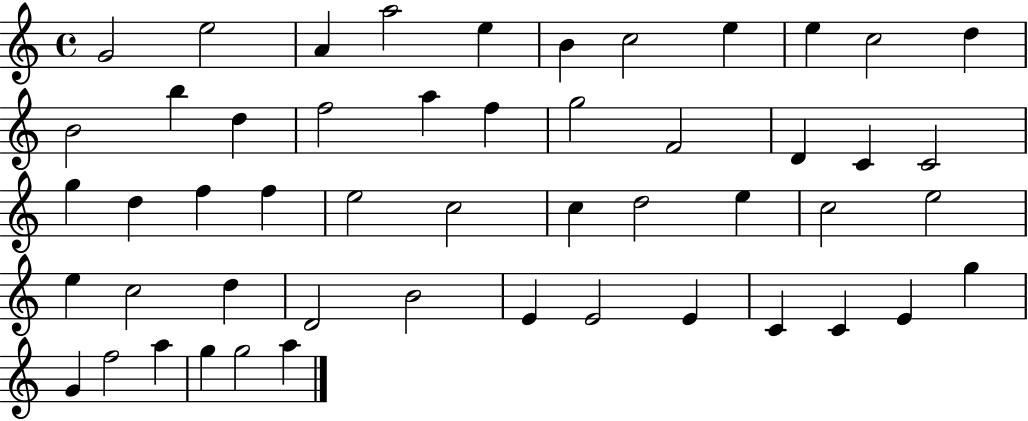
{
  \clef treble
  \time 4/4
  \defaultTimeSignature
  \key c \major
  g'2 e''2 | a'4 a''2 e''4 | b'4 c''2 e''4 | e''4 c''2 d''4 | \break b'2 b''4 d''4 | f''2 a''4 f''4 | g''2 f'2 | d'4 c'4 c'2 | \break g''4 d''4 f''4 f''4 | e''2 c''2 | c''4 d''2 e''4 | c''2 e''2 | \break e''4 c''2 d''4 | d'2 b'2 | e'4 e'2 e'4 | c'4 c'4 e'4 g''4 | \break g'4 f''2 a''4 | g''4 g''2 a''4 | \bar "|."
}